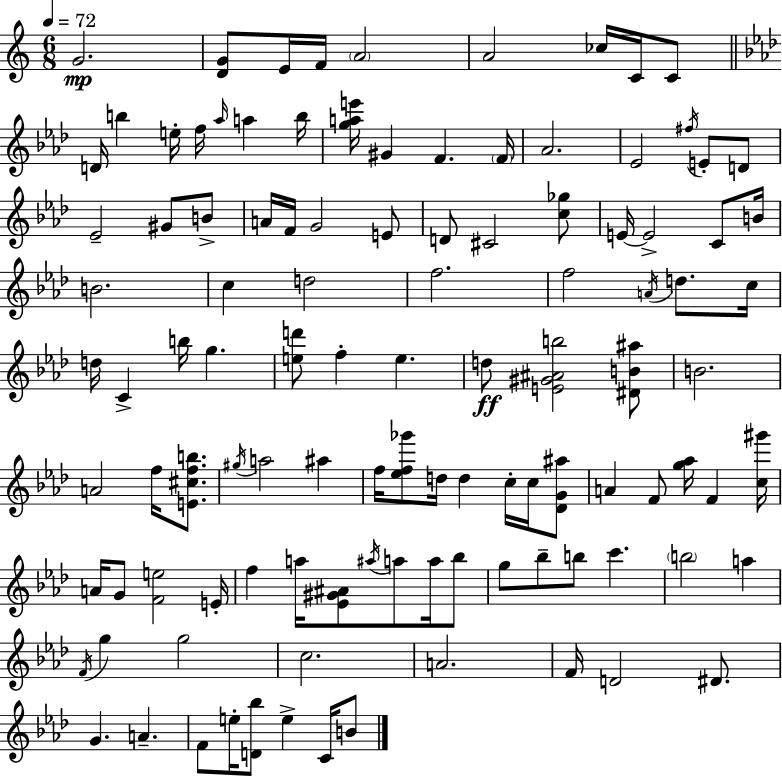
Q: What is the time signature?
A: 6/8